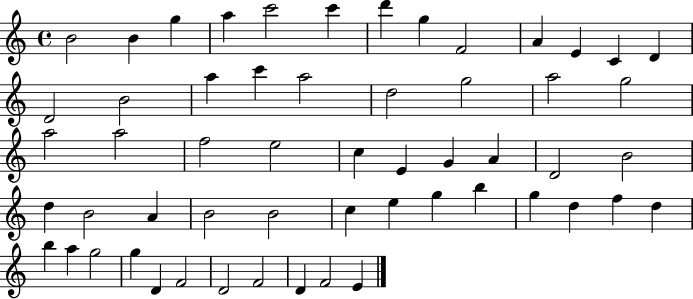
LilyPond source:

{
  \clef treble
  \time 4/4
  \defaultTimeSignature
  \key c \major
  b'2 b'4 g''4 | a''4 c'''2 c'''4 | d'''4 g''4 f'2 | a'4 e'4 c'4 d'4 | \break d'2 b'2 | a''4 c'''4 a''2 | d''2 g''2 | a''2 g''2 | \break a''2 a''2 | f''2 e''2 | c''4 e'4 g'4 a'4 | d'2 b'2 | \break d''4 b'2 a'4 | b'2 b'2 | c''4 e''4 g''4 b''4 | g''4 d''4 f''4 d''4 | \break b''4 a''4 g''2 | g''4 d'4 f'2 | d'2 f'2 | d'4 f'2 e'4 | \break \bar "|."
}